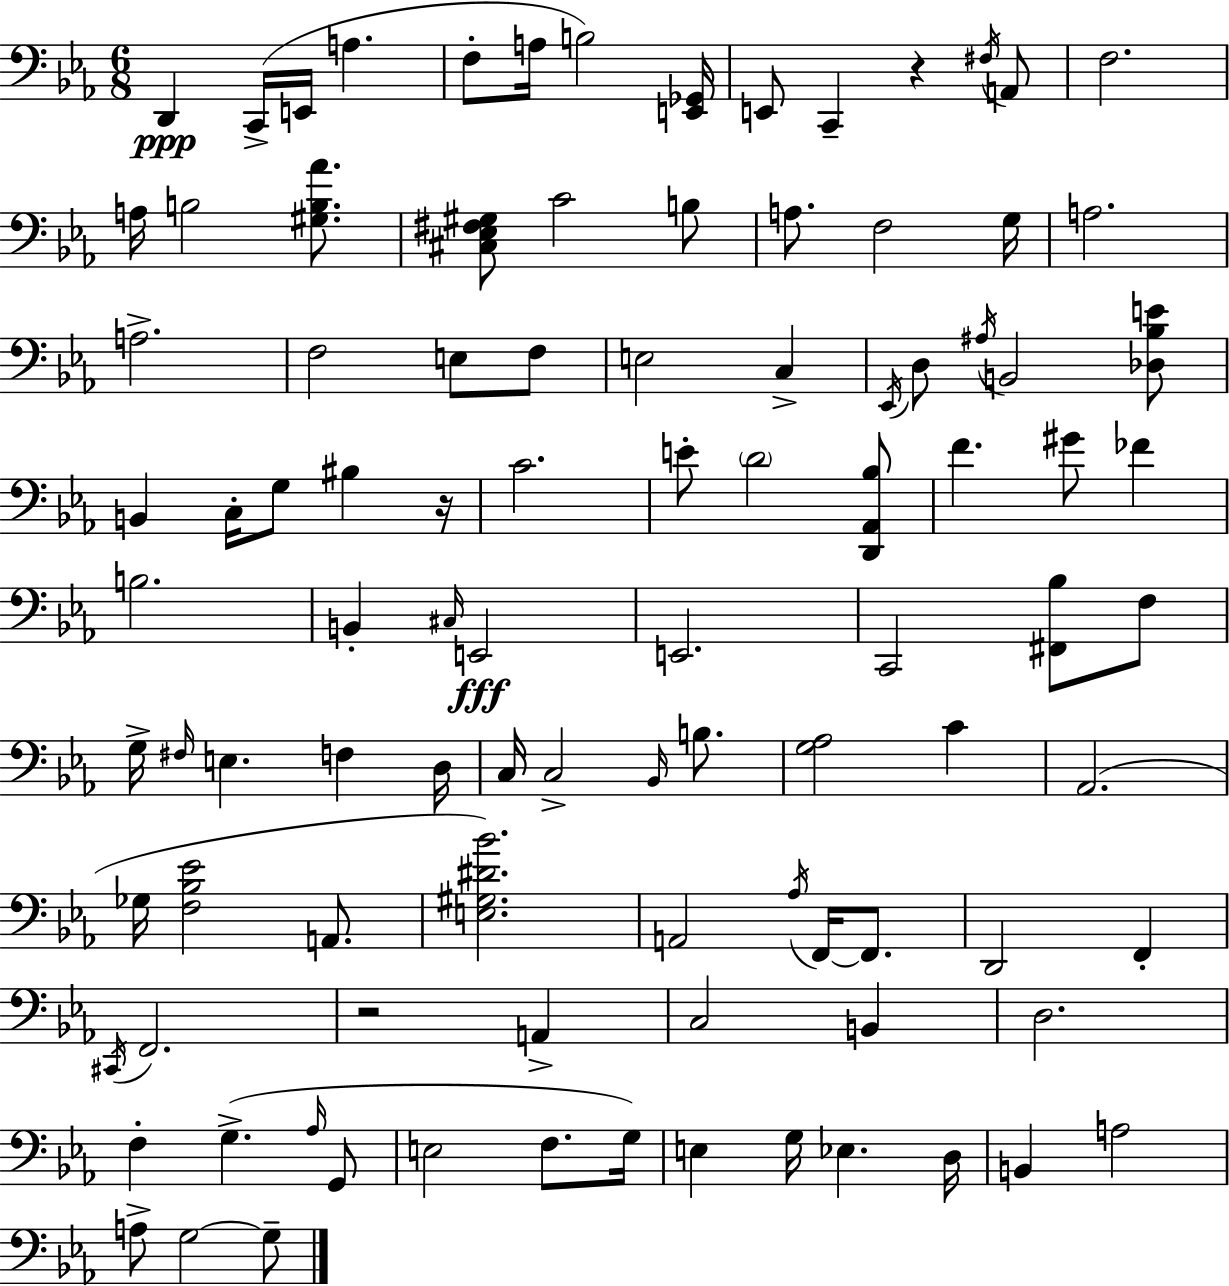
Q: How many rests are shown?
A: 3